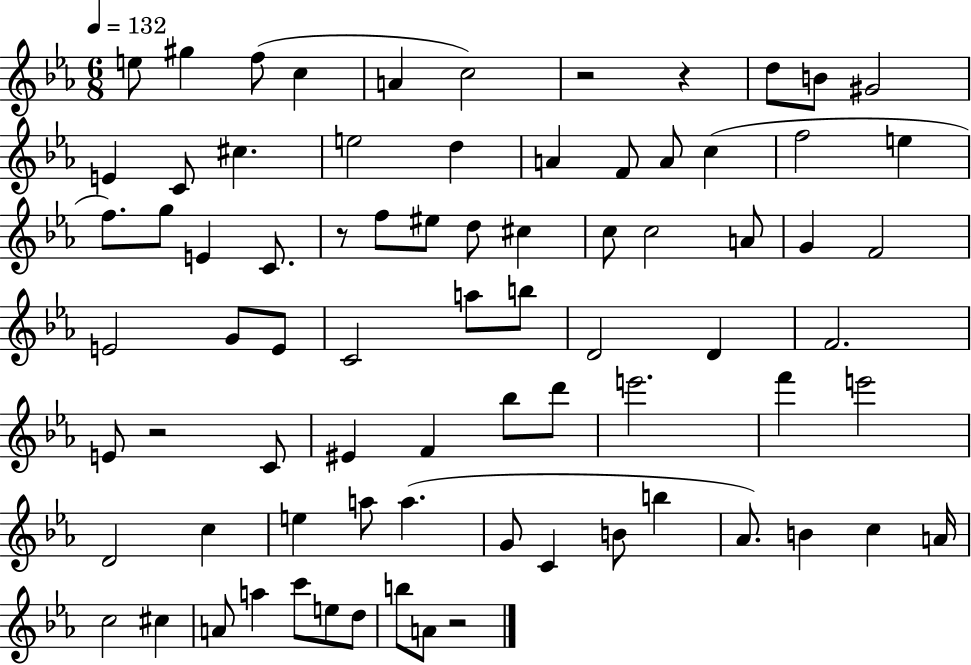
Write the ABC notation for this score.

X:1
T:
M:6/8
L:1/8
Q:1/4=132
K:Eb
=e ^g2 (f c2 | =A2 c4) | z4 z2 | d =B ^G4 |
=E2 C ^c3 | =e4 d2 | =A2 F =A (c2 | f4 =e2 |
f3/2) g =E2 C3/2 | z f ^e d ^c2 | c c4 =A | G2 F4 |
=E4 G =E | C4 =a =b | D4 D2 | F6 |
=E z4 C | ^E2 F2 b d' | =e'6 | f'2 =e'4 |
D4 c2 | =e2 =a (=a3 | G C2 =B =b2 | A3/2) =B2 c2 =A/2 |
c4 ^c2 | =A =a2 c' =e d | =b =A z4 |]